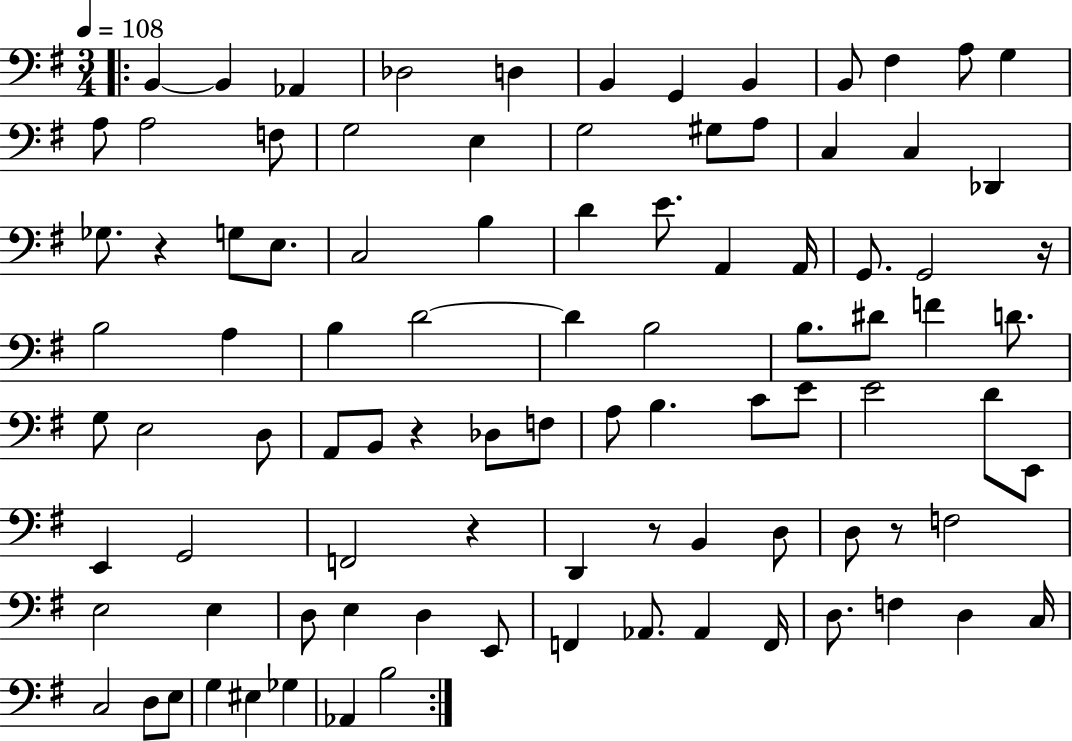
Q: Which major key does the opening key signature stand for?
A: G major